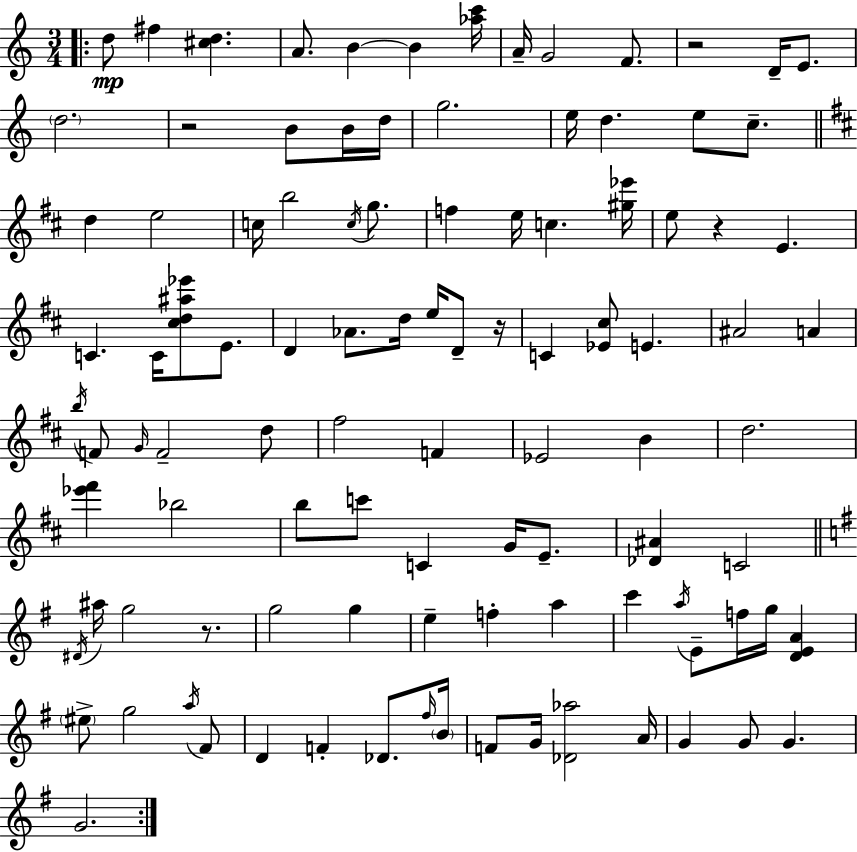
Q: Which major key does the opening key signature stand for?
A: C major